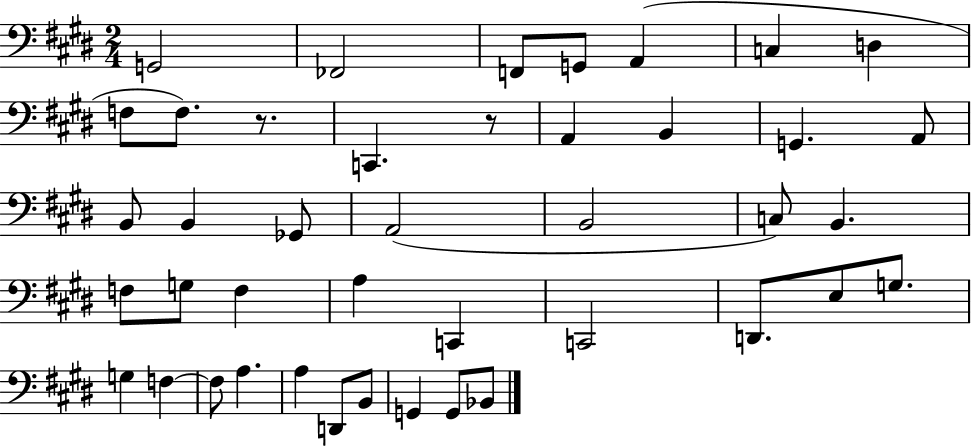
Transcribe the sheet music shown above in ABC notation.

X:1
T:
M:2/4
L:1/8
K:E clef=bass
=G,,4 | _F,,4 | =F,, =G,, (A,,2 | =C,2 =D,2 |
=F, =F,3/2) z3/2 | =C,,3 z | A,,2 B,,2 | =G,,3 A,, |
B,, B,,2 _G,, | (A,,4 | B,,4 | =C,) B,,3 |
=F, =G, =F,2 | A,2 =C,,2 | =C,,4 | =D,,3/2 E, =G,3/2 |
=G,2 =F,2- | =F, A,3 | A,2 =D,, B,, | =G,,2 =G,, _B,, |]